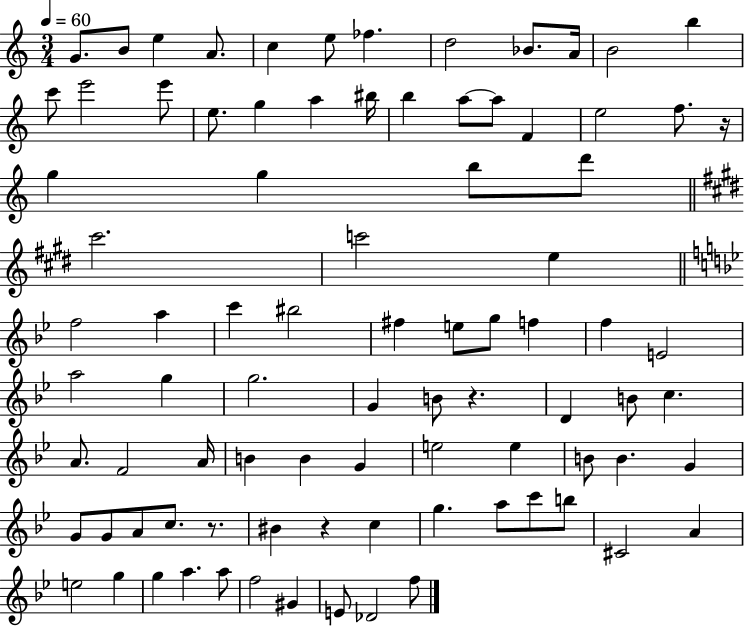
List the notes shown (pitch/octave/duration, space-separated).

G4/e. B4/e E5/q A4/e. C5/q E5/e Fb5/q. D5/h Bb4/e. A4/s B4/h B5/q C6/e E6/h E6/e E5/e. G5/q A5/q B#5/s B5/q A5/e A5/e F4/q E5/h F5/e. R/s G5/q G5/q B5/e D6/e C#6/h. C6/h E5/q F5/h A5/q C6/q B#5/h F#5/q E5/e G5/e F5/q F5/q E4/h A5/h G5/q G5/h. G4/q B4/e R/q. D4/q B4/e C5/q. A4/e. F4/h A4/s B4/q B4/q G4/q E5/h E5/q B4/e B4/q. G4/q G4/e G4/e A4/e C5/e. R/e. B#4/q R/q C5/q G5/q. A5/e C6/e B5/e C#4/h A4/q E5/h G5/q G5/q A5/q. A5/e F5/h G#4/q E4/e Db4/h F5/e